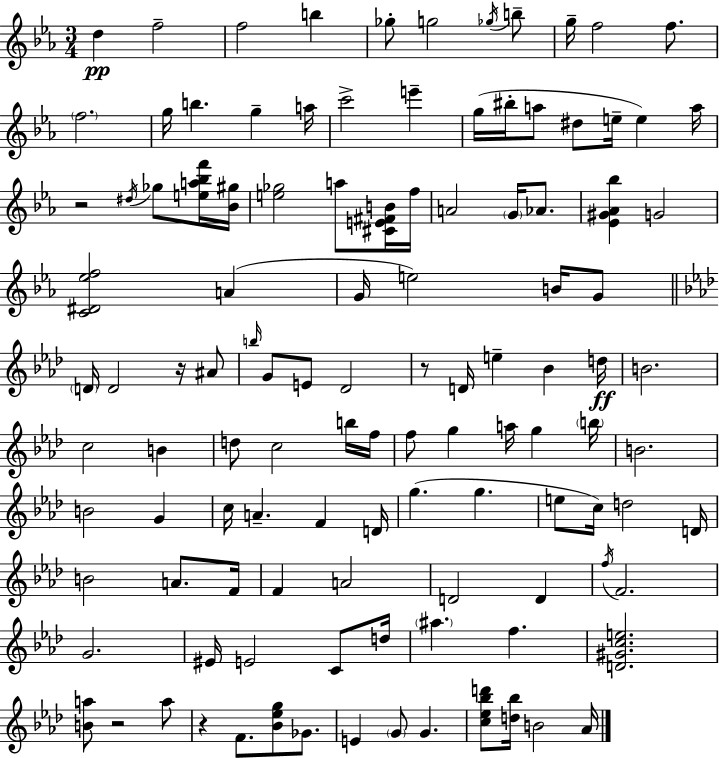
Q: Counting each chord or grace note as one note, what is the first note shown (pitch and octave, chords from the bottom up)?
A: D5